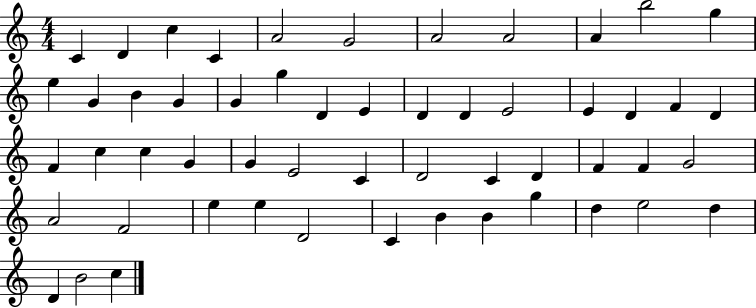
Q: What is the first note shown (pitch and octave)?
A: C4